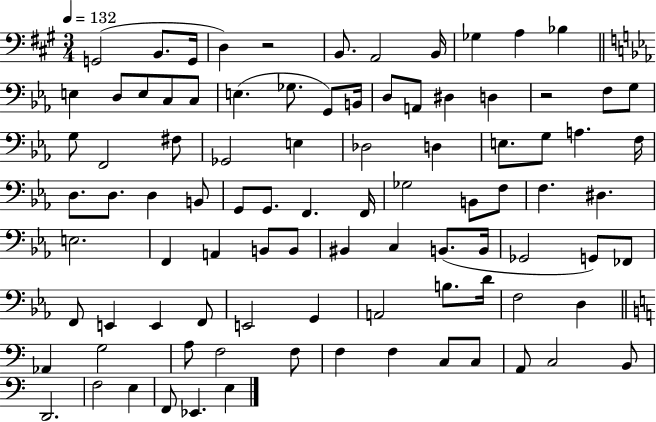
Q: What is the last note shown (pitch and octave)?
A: E3